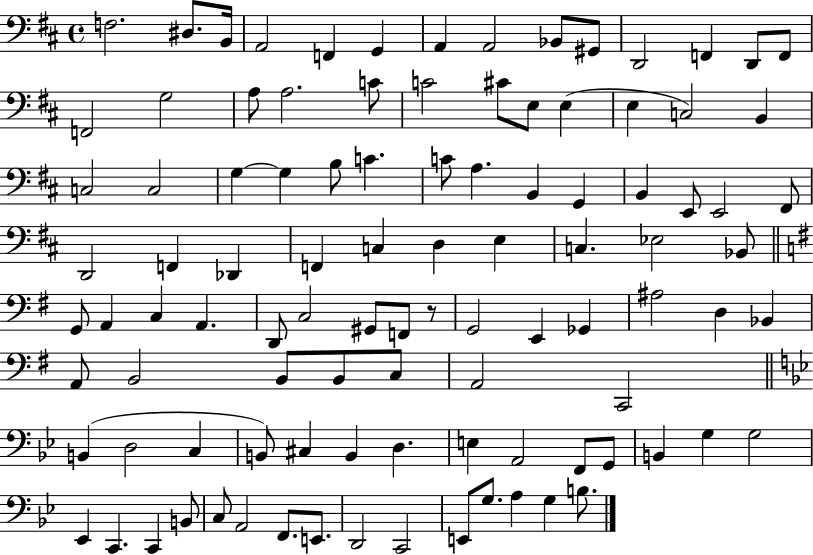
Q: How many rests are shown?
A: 1